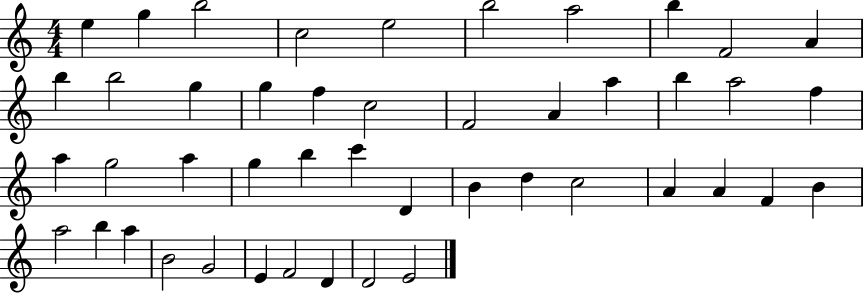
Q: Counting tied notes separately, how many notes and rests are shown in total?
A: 46